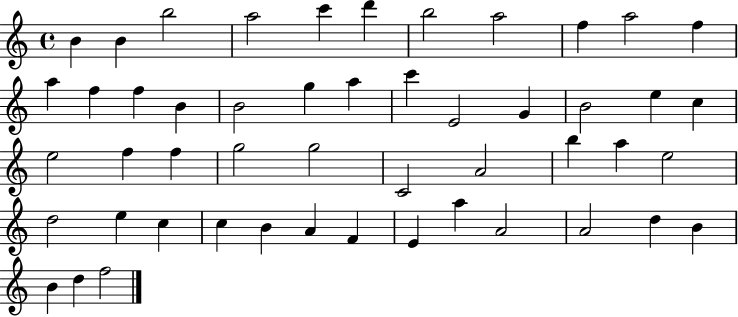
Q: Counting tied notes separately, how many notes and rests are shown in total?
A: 50